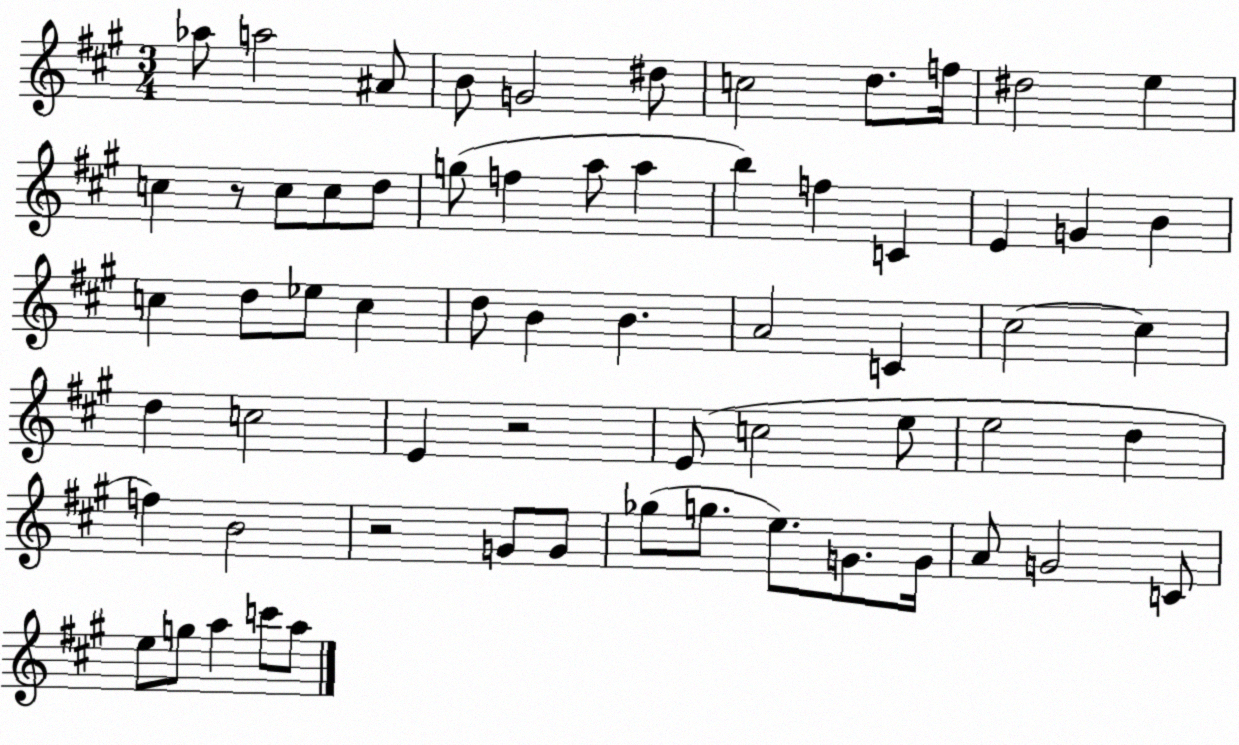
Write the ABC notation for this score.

X:1
T:
M:3/4
L:1/8
K:A
_a =a4 ^A | B =G4 ^d | =c4 d3/2 =f/2 | ^d4 e2 |
=c2 z =c =c d | (=g =f2 a a2 | b2) =f2 =C2 | E2 =G2 B2 |
=c2 d _e =c2 | d B2 B3 | A4 =C2 | c4- c2 |
d2 =c4 | E2 z4 | (E =c4 e | e4 d2 |
=f2) B4 | z4 =G =G | (_g =g3/2 e3/2) =G3/2 =G/2 | A =G4 =C |
e =g a2 =c' a |]